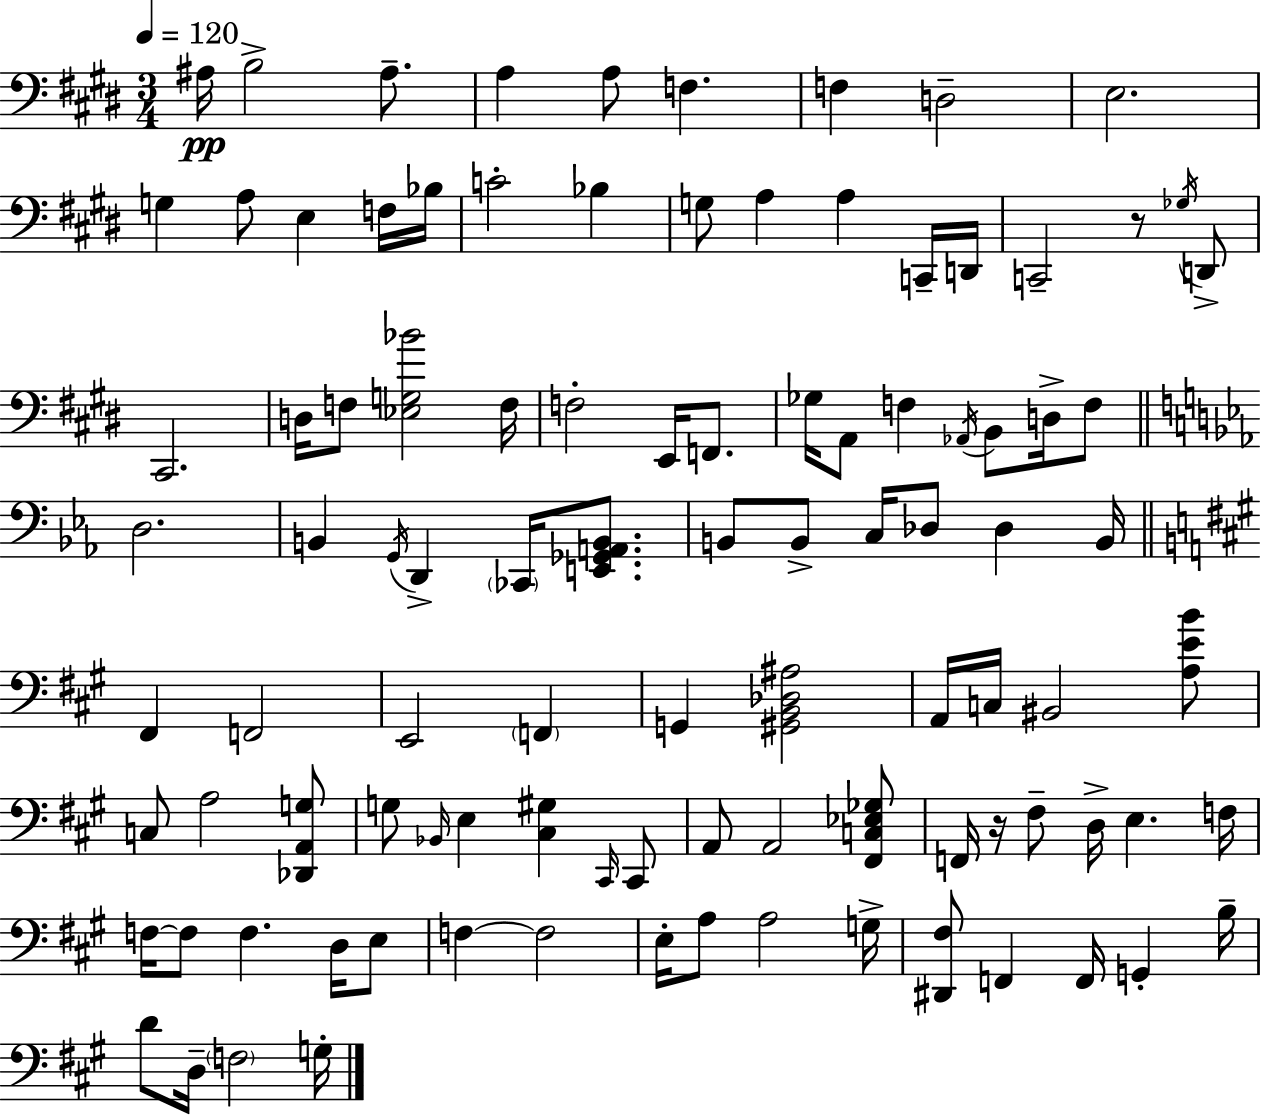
{
  \clef bass
  \numericTimeSignature
  \time 3/4
  \key e \major
  \tempo 4 = 120
  ais16\pp b2-> ais8.-- | a4 a8 f4. | f4 d2-- | e2. | \break g4 a8 e4 f16 bes16 | c'2-. bes4 | g8 a4 a4 c,16-- d,16 | c,2-- r8 \acciaccatura { ges16 } d,8-> | \break cis,2. | d16 f8 <ees g bes'>2 f16 | f2-. e,16 f,8. | ges16 a,8 f4 \acciaccatura { aes,16 } b,8 d16-> f8 | \break \bar "||" \break \key c \minor d2. | b,4 \acciaccatura { g,16 } d,4-> \parenthesize ces,16 <e, ges, a, b,>8. | b,8 b,8-> c16 des8 des4 b,16 | \bar "||" \break \key a \major fis,4 f,2 | e,2 \parenthesize f,4 | g,4 <gis, b, des ais>2 | a,16 c16 bis,2 <a e' b'>8 | \break c8 a2 <des, a, g>8 | g8 \grace { bes,16 } e4 <cis gis>4 \grace { cis,16 } cis,8 | a,8 a,2 <fis, c ees ges>8 | f,16 r16 fis8-- d16-> e4. f16 | \break f16~ f8 f4. d16 e8 | f4~ f2 | e16-. a8 a2 g16-> | <dis, fis>8 f,4 f,16 g,4-. b16-- | \break d'8 d16-- \parenthesize f2 g16-. | \bar "|."
}